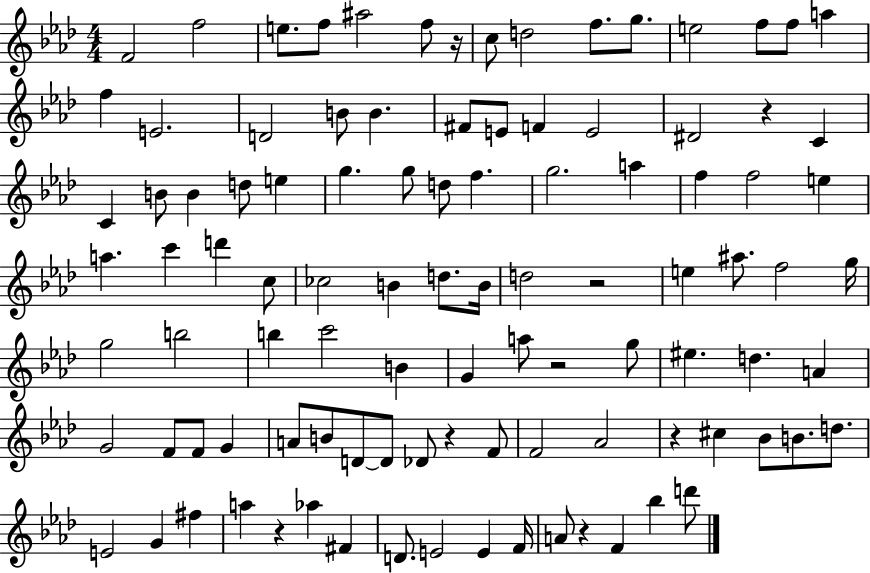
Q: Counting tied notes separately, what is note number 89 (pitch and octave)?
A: F4